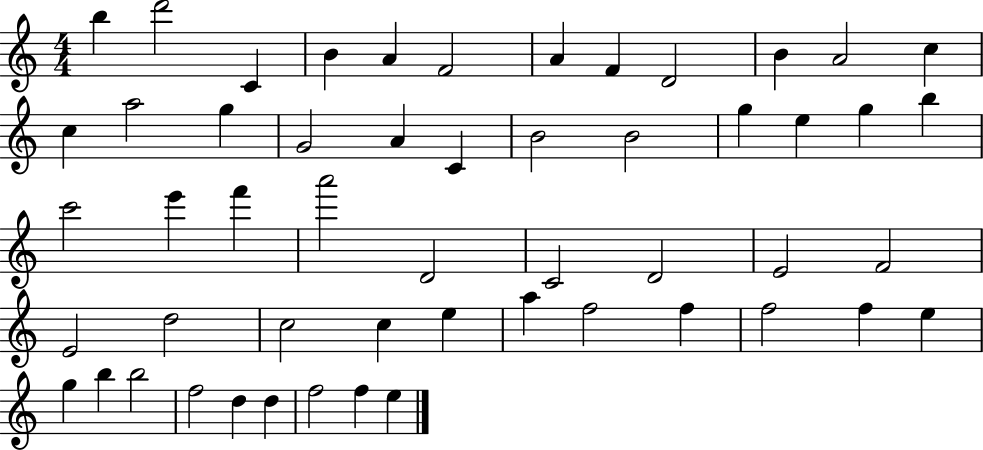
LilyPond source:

{
  \clef treble
  \numericTimeSignature
  \time 4/4
  \key c \major
  b''4 d'''2 c'4 | b'4 a'4 f'2 | a'4 f'4 d'2 | b'4 a'2 c''4 | \break c''4 a''2 g''4 | g'2 a'4 c'4 | b'2 b'2 | g''4 e''4 g''4 b''4 | \break c'''2 e'''4 f'''4 | a'''2 d'2 | c'2 d'2 | e'2 f'2 | \break e'2 d''2 | c''2 c''4 e''4 | a''4 f''2 f''4 | f''2 f''4 e''4 | \break g''4 b''4 b''2 | f''2 d''4 d''4 | f''2 f''4 e''4 | \bar "|."
}